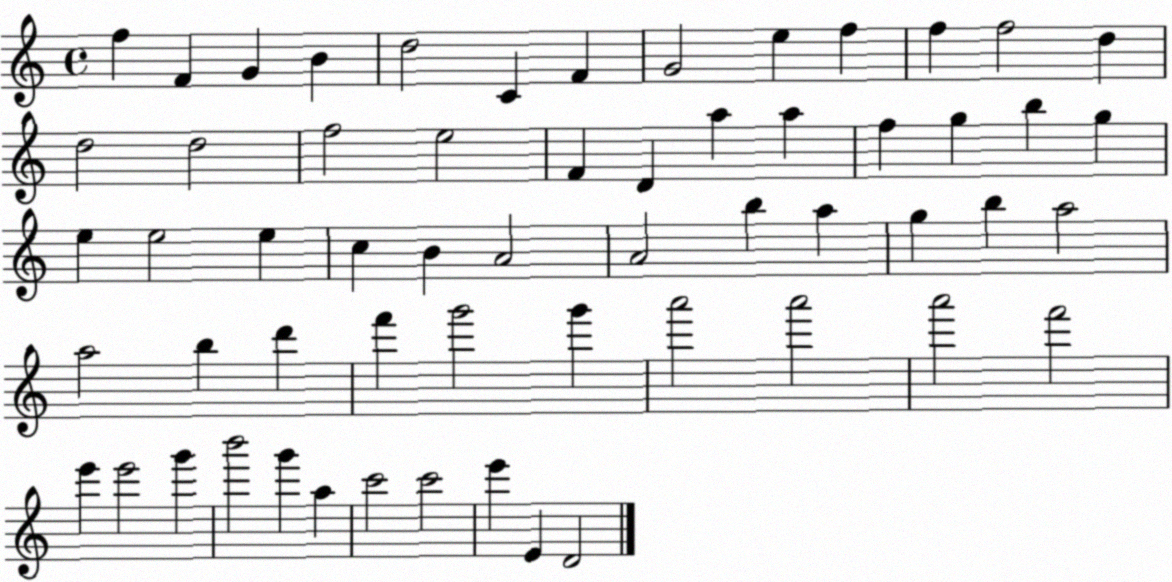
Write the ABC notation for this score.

X:1
T:
M:C
L:1/8
K:C
f2 F2 G2 B2 | d4 C2 F2 | G4 e2 f2 | f2 f4 d2 |
d4 d4 | f4 e4 | F2 D2 a2 a2 | f2 g2 b2 g2 |
e2 e4 e2 | c2 B2 A4 | A4 b2 a2 | g2 b2 a4 |
a4 b2 d'2 | f'2 g'4 g'2 | a'4 a'4 | a'4 f'4 |
e'2 e'4 g'2 | b'4 g'2 a2 | c'4 c'4 | e'2 E2 D4 |]